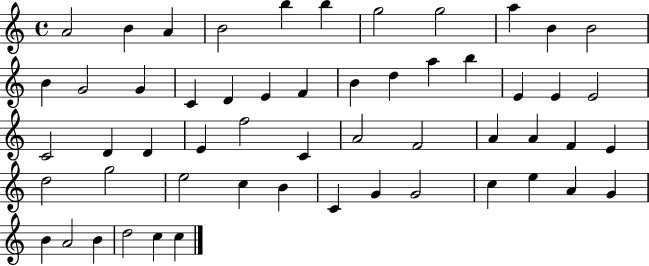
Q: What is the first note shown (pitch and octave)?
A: A4